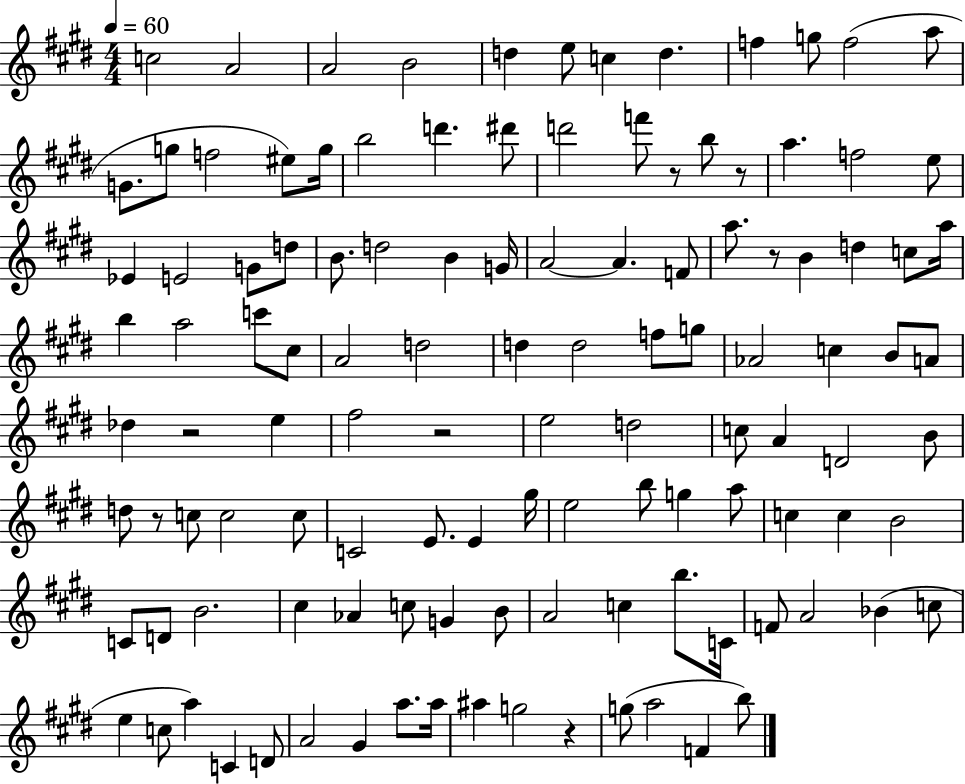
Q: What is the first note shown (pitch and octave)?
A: C5